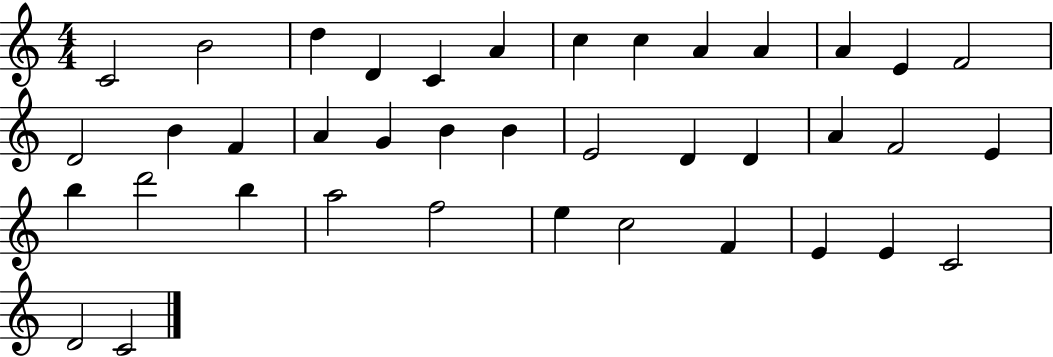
{
  \clef treble
  \numericTimeSignature
  \time 4/4
  \key c \major
  c'2 b'2 | d''4 d'4 c'4 a'4 | c''4 c''4 a'4 a'4 | a'4 e'4 f'2 | \break d'2 b'4 f'4 | a'4 g'4 b'4 b'4 | e'2 d'4 d'4 | a'4 f'2 e'4 | \break b''4 d'''2 b''4 | a''2 f''2 | e''4 c''2 f'4 | e'4 e'4 c'2 | \break d'2 c'2 | \bar "|."
}